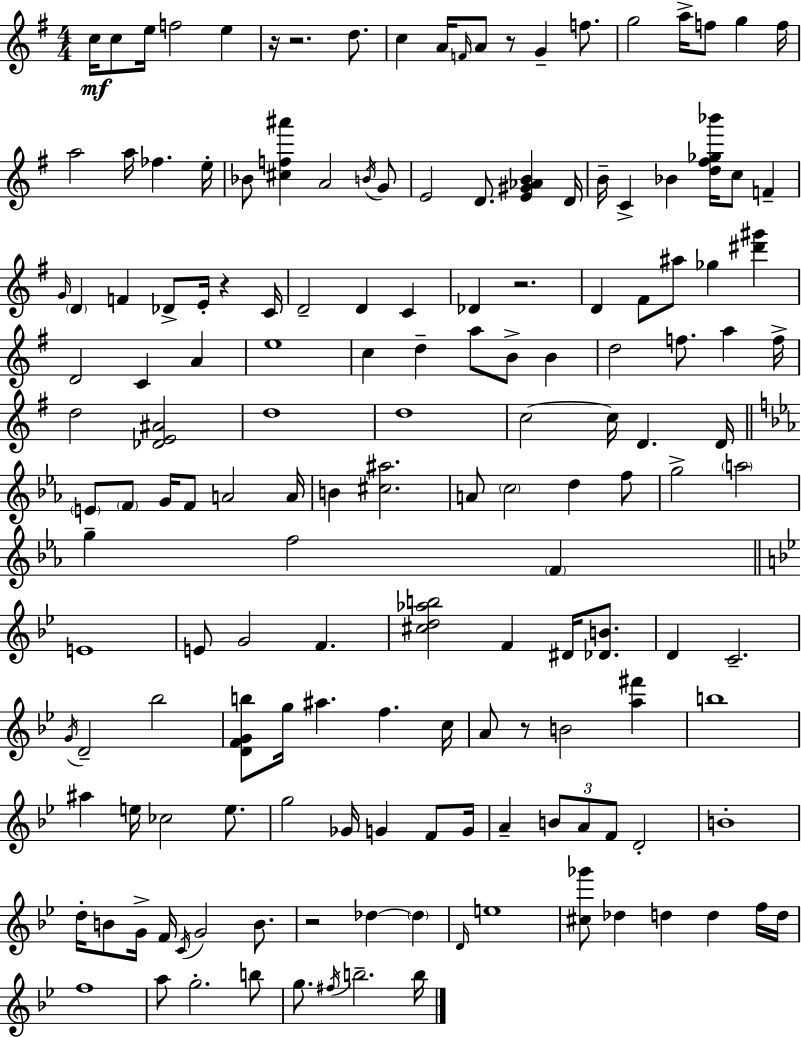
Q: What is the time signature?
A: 4/4